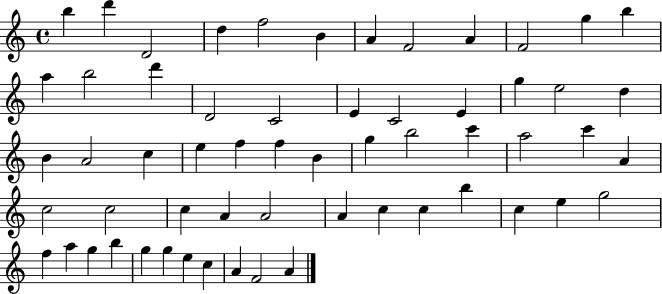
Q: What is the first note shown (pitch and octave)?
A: B5